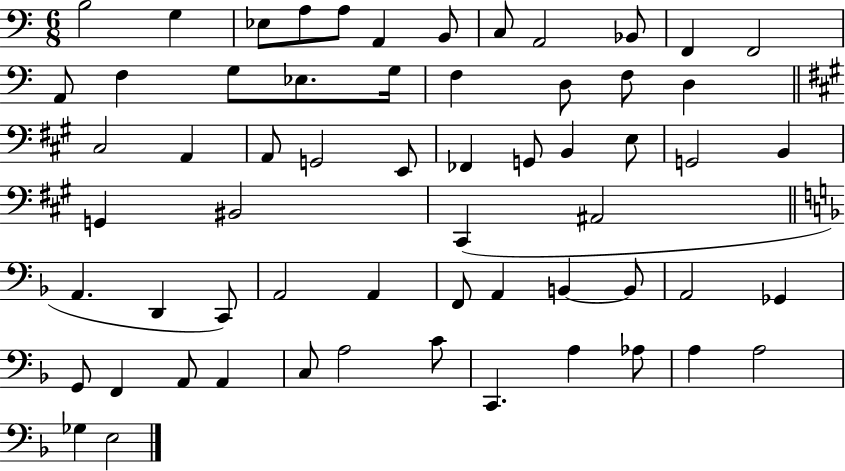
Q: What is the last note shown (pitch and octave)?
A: E3